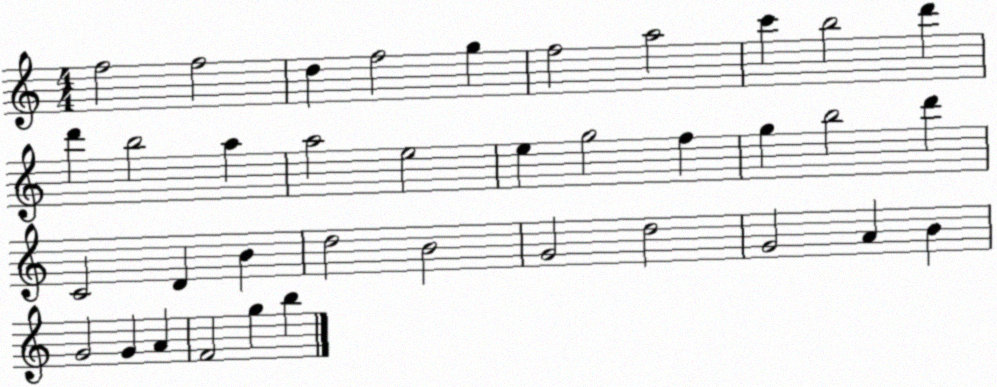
X:1
T:
M:4/4
L:1/8
K:C
f4 f4 | d2 f4 g2 | f4 a4 | c'2 b4 d'2 |
d'2 b4 a2 | a4 e4 | e2 g4 f2 | g2 b4 d'2 |
C4 D2 B2 | d4 B4 | G4 d4 | G4 A2 B2 |
G4 G2 A2 | F4 g2 b2 |]